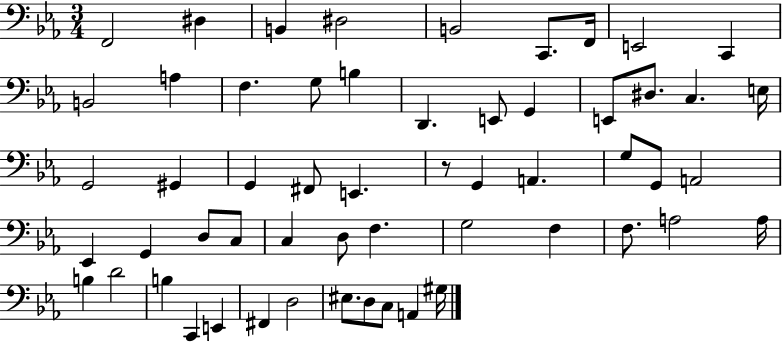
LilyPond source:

{
  \clef bass
  \numericTimeSignature
  \time 3/4
  \key ees \major
  f,2 dis4 | b,4 dis2 | b,2 c,8. f,16 | e,2 c,4 | \break b,2 a4 | f4. g8 b4 | d,4. e,8 g,4 | e,8 dis8. c4. e16 | \break g,2 gis,4 | g,4 fis,8 e,4. | r8 g,4 a,4. | g8 g,8 a,2 | \break ees,4 g,4 d8 c8 | c4 d8 f4. | g2 f4 | f8. a2 a16 | \break b4 d'2 | b4 c,4 e,4 | fis,4 d2 | eis8. d8 c8 a,4 gis16 | \break \bar "|."
}